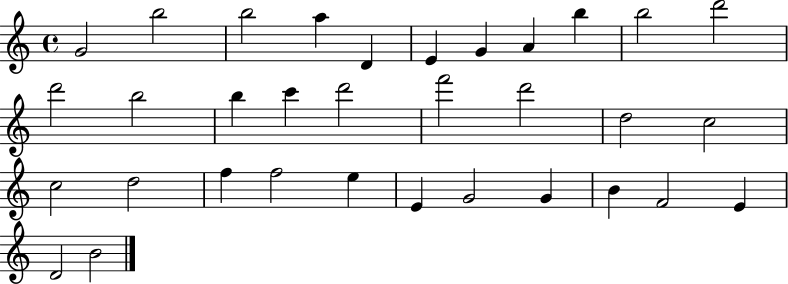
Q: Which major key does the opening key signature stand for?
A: C major